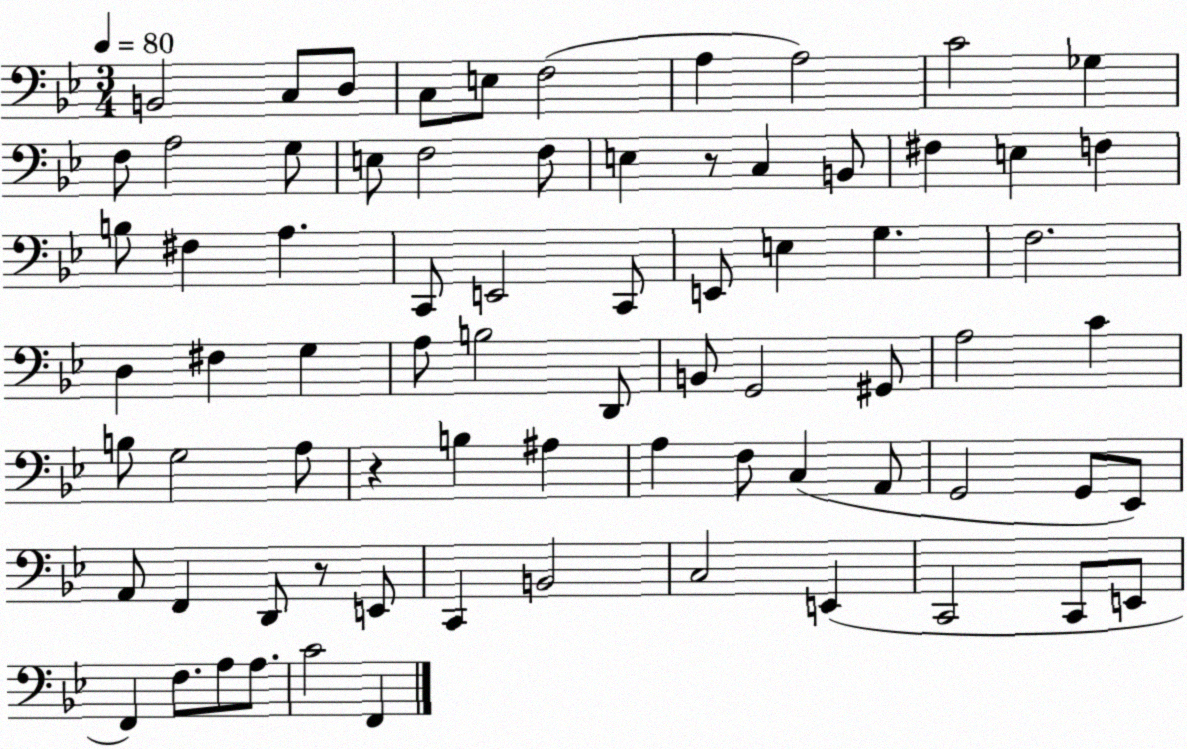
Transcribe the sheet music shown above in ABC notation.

X:1
T:
M:3/4
L:1/8
Q:1/4=80
K:Bb clef=bass
=B,,4 C, D, | C, =E, (F,4 | A,2 A,4) | C4 _G,2 |
F, A,4 G, | =E, F,4 F, | =E,2 z C,2 =B,, | ^F,2 =E,2 =F,2 |
=B, ^F,2 A,3 | C,, =E,,4 C,, | =E,, =E,2 G,3 | F,6 |
D,2 ^F,2 G,2 | A, =B,4 D,, | =B,, G,,4 ^G,, | A,4 C2 |
=B, G,4 A, | z2 =B,2 ^A,2 | A,2 F, (C,2 A,, | G,,4 G,, E,,) |
A,, F,,2 D,, z =E,, | C,,2 =B,,4 | C,4 (=E,,2 | C,,4 C,, =E,, |
F,,2) F,3/2 A, A,3/2 | C4 F,,2 |]